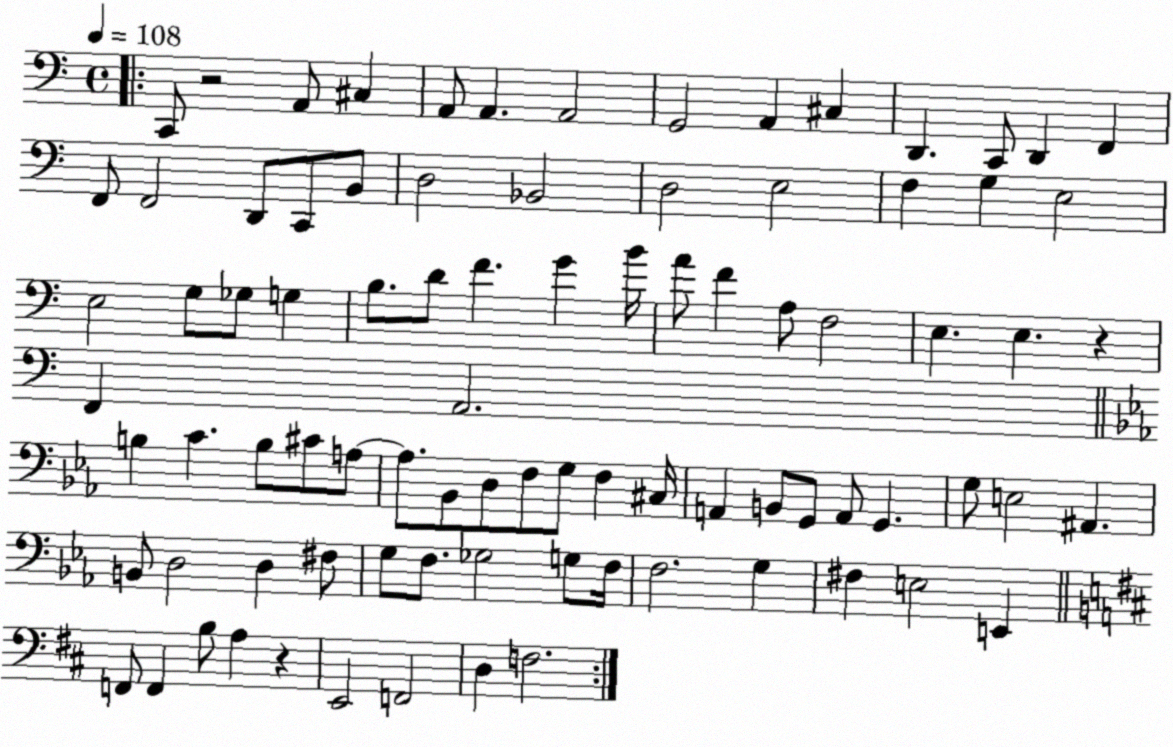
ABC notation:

X:1
T:
M:C
L:1/8
Q:1/4=108
K:C clef=bass
|: C,, z4 A,, ^C,2 | A,, A,,3 A,,4 | G,,4 A,,2 ^C,2 | D,,3 C,, D,,2 F,,2 |
F,, F,,4 D,, C,, B,, | D,4 _B,,4 | D,4 E,4 | F,2 G,2 E,4 |
E,4 G, _G, =G,2 | B,3/2 D F3 G2 B/2 | A F2 A, F,4 | E,3 E,3 z2 |
F,,2 A,,6 ||
K:Eb clef=bass
=B,2 C3 =B, ^C =A,- | =A,3/2 B,, D, F, G, F,2 ^C,/2 | =A,,2 =B,, G,, =A,, G,,3 | G, =E,4 ^A,,3 |
=B,, D,4 D,2 ^F, | G, F,3/2 _G,4 =G, F,/2 | F,6 G,2 | ^F,2 =E,4 =E,,2 ||
K:D clef=bass
=F,, =F,,2 B, A,2 z2 | E,,4 =F,,4 | D,2 =F,6 :|